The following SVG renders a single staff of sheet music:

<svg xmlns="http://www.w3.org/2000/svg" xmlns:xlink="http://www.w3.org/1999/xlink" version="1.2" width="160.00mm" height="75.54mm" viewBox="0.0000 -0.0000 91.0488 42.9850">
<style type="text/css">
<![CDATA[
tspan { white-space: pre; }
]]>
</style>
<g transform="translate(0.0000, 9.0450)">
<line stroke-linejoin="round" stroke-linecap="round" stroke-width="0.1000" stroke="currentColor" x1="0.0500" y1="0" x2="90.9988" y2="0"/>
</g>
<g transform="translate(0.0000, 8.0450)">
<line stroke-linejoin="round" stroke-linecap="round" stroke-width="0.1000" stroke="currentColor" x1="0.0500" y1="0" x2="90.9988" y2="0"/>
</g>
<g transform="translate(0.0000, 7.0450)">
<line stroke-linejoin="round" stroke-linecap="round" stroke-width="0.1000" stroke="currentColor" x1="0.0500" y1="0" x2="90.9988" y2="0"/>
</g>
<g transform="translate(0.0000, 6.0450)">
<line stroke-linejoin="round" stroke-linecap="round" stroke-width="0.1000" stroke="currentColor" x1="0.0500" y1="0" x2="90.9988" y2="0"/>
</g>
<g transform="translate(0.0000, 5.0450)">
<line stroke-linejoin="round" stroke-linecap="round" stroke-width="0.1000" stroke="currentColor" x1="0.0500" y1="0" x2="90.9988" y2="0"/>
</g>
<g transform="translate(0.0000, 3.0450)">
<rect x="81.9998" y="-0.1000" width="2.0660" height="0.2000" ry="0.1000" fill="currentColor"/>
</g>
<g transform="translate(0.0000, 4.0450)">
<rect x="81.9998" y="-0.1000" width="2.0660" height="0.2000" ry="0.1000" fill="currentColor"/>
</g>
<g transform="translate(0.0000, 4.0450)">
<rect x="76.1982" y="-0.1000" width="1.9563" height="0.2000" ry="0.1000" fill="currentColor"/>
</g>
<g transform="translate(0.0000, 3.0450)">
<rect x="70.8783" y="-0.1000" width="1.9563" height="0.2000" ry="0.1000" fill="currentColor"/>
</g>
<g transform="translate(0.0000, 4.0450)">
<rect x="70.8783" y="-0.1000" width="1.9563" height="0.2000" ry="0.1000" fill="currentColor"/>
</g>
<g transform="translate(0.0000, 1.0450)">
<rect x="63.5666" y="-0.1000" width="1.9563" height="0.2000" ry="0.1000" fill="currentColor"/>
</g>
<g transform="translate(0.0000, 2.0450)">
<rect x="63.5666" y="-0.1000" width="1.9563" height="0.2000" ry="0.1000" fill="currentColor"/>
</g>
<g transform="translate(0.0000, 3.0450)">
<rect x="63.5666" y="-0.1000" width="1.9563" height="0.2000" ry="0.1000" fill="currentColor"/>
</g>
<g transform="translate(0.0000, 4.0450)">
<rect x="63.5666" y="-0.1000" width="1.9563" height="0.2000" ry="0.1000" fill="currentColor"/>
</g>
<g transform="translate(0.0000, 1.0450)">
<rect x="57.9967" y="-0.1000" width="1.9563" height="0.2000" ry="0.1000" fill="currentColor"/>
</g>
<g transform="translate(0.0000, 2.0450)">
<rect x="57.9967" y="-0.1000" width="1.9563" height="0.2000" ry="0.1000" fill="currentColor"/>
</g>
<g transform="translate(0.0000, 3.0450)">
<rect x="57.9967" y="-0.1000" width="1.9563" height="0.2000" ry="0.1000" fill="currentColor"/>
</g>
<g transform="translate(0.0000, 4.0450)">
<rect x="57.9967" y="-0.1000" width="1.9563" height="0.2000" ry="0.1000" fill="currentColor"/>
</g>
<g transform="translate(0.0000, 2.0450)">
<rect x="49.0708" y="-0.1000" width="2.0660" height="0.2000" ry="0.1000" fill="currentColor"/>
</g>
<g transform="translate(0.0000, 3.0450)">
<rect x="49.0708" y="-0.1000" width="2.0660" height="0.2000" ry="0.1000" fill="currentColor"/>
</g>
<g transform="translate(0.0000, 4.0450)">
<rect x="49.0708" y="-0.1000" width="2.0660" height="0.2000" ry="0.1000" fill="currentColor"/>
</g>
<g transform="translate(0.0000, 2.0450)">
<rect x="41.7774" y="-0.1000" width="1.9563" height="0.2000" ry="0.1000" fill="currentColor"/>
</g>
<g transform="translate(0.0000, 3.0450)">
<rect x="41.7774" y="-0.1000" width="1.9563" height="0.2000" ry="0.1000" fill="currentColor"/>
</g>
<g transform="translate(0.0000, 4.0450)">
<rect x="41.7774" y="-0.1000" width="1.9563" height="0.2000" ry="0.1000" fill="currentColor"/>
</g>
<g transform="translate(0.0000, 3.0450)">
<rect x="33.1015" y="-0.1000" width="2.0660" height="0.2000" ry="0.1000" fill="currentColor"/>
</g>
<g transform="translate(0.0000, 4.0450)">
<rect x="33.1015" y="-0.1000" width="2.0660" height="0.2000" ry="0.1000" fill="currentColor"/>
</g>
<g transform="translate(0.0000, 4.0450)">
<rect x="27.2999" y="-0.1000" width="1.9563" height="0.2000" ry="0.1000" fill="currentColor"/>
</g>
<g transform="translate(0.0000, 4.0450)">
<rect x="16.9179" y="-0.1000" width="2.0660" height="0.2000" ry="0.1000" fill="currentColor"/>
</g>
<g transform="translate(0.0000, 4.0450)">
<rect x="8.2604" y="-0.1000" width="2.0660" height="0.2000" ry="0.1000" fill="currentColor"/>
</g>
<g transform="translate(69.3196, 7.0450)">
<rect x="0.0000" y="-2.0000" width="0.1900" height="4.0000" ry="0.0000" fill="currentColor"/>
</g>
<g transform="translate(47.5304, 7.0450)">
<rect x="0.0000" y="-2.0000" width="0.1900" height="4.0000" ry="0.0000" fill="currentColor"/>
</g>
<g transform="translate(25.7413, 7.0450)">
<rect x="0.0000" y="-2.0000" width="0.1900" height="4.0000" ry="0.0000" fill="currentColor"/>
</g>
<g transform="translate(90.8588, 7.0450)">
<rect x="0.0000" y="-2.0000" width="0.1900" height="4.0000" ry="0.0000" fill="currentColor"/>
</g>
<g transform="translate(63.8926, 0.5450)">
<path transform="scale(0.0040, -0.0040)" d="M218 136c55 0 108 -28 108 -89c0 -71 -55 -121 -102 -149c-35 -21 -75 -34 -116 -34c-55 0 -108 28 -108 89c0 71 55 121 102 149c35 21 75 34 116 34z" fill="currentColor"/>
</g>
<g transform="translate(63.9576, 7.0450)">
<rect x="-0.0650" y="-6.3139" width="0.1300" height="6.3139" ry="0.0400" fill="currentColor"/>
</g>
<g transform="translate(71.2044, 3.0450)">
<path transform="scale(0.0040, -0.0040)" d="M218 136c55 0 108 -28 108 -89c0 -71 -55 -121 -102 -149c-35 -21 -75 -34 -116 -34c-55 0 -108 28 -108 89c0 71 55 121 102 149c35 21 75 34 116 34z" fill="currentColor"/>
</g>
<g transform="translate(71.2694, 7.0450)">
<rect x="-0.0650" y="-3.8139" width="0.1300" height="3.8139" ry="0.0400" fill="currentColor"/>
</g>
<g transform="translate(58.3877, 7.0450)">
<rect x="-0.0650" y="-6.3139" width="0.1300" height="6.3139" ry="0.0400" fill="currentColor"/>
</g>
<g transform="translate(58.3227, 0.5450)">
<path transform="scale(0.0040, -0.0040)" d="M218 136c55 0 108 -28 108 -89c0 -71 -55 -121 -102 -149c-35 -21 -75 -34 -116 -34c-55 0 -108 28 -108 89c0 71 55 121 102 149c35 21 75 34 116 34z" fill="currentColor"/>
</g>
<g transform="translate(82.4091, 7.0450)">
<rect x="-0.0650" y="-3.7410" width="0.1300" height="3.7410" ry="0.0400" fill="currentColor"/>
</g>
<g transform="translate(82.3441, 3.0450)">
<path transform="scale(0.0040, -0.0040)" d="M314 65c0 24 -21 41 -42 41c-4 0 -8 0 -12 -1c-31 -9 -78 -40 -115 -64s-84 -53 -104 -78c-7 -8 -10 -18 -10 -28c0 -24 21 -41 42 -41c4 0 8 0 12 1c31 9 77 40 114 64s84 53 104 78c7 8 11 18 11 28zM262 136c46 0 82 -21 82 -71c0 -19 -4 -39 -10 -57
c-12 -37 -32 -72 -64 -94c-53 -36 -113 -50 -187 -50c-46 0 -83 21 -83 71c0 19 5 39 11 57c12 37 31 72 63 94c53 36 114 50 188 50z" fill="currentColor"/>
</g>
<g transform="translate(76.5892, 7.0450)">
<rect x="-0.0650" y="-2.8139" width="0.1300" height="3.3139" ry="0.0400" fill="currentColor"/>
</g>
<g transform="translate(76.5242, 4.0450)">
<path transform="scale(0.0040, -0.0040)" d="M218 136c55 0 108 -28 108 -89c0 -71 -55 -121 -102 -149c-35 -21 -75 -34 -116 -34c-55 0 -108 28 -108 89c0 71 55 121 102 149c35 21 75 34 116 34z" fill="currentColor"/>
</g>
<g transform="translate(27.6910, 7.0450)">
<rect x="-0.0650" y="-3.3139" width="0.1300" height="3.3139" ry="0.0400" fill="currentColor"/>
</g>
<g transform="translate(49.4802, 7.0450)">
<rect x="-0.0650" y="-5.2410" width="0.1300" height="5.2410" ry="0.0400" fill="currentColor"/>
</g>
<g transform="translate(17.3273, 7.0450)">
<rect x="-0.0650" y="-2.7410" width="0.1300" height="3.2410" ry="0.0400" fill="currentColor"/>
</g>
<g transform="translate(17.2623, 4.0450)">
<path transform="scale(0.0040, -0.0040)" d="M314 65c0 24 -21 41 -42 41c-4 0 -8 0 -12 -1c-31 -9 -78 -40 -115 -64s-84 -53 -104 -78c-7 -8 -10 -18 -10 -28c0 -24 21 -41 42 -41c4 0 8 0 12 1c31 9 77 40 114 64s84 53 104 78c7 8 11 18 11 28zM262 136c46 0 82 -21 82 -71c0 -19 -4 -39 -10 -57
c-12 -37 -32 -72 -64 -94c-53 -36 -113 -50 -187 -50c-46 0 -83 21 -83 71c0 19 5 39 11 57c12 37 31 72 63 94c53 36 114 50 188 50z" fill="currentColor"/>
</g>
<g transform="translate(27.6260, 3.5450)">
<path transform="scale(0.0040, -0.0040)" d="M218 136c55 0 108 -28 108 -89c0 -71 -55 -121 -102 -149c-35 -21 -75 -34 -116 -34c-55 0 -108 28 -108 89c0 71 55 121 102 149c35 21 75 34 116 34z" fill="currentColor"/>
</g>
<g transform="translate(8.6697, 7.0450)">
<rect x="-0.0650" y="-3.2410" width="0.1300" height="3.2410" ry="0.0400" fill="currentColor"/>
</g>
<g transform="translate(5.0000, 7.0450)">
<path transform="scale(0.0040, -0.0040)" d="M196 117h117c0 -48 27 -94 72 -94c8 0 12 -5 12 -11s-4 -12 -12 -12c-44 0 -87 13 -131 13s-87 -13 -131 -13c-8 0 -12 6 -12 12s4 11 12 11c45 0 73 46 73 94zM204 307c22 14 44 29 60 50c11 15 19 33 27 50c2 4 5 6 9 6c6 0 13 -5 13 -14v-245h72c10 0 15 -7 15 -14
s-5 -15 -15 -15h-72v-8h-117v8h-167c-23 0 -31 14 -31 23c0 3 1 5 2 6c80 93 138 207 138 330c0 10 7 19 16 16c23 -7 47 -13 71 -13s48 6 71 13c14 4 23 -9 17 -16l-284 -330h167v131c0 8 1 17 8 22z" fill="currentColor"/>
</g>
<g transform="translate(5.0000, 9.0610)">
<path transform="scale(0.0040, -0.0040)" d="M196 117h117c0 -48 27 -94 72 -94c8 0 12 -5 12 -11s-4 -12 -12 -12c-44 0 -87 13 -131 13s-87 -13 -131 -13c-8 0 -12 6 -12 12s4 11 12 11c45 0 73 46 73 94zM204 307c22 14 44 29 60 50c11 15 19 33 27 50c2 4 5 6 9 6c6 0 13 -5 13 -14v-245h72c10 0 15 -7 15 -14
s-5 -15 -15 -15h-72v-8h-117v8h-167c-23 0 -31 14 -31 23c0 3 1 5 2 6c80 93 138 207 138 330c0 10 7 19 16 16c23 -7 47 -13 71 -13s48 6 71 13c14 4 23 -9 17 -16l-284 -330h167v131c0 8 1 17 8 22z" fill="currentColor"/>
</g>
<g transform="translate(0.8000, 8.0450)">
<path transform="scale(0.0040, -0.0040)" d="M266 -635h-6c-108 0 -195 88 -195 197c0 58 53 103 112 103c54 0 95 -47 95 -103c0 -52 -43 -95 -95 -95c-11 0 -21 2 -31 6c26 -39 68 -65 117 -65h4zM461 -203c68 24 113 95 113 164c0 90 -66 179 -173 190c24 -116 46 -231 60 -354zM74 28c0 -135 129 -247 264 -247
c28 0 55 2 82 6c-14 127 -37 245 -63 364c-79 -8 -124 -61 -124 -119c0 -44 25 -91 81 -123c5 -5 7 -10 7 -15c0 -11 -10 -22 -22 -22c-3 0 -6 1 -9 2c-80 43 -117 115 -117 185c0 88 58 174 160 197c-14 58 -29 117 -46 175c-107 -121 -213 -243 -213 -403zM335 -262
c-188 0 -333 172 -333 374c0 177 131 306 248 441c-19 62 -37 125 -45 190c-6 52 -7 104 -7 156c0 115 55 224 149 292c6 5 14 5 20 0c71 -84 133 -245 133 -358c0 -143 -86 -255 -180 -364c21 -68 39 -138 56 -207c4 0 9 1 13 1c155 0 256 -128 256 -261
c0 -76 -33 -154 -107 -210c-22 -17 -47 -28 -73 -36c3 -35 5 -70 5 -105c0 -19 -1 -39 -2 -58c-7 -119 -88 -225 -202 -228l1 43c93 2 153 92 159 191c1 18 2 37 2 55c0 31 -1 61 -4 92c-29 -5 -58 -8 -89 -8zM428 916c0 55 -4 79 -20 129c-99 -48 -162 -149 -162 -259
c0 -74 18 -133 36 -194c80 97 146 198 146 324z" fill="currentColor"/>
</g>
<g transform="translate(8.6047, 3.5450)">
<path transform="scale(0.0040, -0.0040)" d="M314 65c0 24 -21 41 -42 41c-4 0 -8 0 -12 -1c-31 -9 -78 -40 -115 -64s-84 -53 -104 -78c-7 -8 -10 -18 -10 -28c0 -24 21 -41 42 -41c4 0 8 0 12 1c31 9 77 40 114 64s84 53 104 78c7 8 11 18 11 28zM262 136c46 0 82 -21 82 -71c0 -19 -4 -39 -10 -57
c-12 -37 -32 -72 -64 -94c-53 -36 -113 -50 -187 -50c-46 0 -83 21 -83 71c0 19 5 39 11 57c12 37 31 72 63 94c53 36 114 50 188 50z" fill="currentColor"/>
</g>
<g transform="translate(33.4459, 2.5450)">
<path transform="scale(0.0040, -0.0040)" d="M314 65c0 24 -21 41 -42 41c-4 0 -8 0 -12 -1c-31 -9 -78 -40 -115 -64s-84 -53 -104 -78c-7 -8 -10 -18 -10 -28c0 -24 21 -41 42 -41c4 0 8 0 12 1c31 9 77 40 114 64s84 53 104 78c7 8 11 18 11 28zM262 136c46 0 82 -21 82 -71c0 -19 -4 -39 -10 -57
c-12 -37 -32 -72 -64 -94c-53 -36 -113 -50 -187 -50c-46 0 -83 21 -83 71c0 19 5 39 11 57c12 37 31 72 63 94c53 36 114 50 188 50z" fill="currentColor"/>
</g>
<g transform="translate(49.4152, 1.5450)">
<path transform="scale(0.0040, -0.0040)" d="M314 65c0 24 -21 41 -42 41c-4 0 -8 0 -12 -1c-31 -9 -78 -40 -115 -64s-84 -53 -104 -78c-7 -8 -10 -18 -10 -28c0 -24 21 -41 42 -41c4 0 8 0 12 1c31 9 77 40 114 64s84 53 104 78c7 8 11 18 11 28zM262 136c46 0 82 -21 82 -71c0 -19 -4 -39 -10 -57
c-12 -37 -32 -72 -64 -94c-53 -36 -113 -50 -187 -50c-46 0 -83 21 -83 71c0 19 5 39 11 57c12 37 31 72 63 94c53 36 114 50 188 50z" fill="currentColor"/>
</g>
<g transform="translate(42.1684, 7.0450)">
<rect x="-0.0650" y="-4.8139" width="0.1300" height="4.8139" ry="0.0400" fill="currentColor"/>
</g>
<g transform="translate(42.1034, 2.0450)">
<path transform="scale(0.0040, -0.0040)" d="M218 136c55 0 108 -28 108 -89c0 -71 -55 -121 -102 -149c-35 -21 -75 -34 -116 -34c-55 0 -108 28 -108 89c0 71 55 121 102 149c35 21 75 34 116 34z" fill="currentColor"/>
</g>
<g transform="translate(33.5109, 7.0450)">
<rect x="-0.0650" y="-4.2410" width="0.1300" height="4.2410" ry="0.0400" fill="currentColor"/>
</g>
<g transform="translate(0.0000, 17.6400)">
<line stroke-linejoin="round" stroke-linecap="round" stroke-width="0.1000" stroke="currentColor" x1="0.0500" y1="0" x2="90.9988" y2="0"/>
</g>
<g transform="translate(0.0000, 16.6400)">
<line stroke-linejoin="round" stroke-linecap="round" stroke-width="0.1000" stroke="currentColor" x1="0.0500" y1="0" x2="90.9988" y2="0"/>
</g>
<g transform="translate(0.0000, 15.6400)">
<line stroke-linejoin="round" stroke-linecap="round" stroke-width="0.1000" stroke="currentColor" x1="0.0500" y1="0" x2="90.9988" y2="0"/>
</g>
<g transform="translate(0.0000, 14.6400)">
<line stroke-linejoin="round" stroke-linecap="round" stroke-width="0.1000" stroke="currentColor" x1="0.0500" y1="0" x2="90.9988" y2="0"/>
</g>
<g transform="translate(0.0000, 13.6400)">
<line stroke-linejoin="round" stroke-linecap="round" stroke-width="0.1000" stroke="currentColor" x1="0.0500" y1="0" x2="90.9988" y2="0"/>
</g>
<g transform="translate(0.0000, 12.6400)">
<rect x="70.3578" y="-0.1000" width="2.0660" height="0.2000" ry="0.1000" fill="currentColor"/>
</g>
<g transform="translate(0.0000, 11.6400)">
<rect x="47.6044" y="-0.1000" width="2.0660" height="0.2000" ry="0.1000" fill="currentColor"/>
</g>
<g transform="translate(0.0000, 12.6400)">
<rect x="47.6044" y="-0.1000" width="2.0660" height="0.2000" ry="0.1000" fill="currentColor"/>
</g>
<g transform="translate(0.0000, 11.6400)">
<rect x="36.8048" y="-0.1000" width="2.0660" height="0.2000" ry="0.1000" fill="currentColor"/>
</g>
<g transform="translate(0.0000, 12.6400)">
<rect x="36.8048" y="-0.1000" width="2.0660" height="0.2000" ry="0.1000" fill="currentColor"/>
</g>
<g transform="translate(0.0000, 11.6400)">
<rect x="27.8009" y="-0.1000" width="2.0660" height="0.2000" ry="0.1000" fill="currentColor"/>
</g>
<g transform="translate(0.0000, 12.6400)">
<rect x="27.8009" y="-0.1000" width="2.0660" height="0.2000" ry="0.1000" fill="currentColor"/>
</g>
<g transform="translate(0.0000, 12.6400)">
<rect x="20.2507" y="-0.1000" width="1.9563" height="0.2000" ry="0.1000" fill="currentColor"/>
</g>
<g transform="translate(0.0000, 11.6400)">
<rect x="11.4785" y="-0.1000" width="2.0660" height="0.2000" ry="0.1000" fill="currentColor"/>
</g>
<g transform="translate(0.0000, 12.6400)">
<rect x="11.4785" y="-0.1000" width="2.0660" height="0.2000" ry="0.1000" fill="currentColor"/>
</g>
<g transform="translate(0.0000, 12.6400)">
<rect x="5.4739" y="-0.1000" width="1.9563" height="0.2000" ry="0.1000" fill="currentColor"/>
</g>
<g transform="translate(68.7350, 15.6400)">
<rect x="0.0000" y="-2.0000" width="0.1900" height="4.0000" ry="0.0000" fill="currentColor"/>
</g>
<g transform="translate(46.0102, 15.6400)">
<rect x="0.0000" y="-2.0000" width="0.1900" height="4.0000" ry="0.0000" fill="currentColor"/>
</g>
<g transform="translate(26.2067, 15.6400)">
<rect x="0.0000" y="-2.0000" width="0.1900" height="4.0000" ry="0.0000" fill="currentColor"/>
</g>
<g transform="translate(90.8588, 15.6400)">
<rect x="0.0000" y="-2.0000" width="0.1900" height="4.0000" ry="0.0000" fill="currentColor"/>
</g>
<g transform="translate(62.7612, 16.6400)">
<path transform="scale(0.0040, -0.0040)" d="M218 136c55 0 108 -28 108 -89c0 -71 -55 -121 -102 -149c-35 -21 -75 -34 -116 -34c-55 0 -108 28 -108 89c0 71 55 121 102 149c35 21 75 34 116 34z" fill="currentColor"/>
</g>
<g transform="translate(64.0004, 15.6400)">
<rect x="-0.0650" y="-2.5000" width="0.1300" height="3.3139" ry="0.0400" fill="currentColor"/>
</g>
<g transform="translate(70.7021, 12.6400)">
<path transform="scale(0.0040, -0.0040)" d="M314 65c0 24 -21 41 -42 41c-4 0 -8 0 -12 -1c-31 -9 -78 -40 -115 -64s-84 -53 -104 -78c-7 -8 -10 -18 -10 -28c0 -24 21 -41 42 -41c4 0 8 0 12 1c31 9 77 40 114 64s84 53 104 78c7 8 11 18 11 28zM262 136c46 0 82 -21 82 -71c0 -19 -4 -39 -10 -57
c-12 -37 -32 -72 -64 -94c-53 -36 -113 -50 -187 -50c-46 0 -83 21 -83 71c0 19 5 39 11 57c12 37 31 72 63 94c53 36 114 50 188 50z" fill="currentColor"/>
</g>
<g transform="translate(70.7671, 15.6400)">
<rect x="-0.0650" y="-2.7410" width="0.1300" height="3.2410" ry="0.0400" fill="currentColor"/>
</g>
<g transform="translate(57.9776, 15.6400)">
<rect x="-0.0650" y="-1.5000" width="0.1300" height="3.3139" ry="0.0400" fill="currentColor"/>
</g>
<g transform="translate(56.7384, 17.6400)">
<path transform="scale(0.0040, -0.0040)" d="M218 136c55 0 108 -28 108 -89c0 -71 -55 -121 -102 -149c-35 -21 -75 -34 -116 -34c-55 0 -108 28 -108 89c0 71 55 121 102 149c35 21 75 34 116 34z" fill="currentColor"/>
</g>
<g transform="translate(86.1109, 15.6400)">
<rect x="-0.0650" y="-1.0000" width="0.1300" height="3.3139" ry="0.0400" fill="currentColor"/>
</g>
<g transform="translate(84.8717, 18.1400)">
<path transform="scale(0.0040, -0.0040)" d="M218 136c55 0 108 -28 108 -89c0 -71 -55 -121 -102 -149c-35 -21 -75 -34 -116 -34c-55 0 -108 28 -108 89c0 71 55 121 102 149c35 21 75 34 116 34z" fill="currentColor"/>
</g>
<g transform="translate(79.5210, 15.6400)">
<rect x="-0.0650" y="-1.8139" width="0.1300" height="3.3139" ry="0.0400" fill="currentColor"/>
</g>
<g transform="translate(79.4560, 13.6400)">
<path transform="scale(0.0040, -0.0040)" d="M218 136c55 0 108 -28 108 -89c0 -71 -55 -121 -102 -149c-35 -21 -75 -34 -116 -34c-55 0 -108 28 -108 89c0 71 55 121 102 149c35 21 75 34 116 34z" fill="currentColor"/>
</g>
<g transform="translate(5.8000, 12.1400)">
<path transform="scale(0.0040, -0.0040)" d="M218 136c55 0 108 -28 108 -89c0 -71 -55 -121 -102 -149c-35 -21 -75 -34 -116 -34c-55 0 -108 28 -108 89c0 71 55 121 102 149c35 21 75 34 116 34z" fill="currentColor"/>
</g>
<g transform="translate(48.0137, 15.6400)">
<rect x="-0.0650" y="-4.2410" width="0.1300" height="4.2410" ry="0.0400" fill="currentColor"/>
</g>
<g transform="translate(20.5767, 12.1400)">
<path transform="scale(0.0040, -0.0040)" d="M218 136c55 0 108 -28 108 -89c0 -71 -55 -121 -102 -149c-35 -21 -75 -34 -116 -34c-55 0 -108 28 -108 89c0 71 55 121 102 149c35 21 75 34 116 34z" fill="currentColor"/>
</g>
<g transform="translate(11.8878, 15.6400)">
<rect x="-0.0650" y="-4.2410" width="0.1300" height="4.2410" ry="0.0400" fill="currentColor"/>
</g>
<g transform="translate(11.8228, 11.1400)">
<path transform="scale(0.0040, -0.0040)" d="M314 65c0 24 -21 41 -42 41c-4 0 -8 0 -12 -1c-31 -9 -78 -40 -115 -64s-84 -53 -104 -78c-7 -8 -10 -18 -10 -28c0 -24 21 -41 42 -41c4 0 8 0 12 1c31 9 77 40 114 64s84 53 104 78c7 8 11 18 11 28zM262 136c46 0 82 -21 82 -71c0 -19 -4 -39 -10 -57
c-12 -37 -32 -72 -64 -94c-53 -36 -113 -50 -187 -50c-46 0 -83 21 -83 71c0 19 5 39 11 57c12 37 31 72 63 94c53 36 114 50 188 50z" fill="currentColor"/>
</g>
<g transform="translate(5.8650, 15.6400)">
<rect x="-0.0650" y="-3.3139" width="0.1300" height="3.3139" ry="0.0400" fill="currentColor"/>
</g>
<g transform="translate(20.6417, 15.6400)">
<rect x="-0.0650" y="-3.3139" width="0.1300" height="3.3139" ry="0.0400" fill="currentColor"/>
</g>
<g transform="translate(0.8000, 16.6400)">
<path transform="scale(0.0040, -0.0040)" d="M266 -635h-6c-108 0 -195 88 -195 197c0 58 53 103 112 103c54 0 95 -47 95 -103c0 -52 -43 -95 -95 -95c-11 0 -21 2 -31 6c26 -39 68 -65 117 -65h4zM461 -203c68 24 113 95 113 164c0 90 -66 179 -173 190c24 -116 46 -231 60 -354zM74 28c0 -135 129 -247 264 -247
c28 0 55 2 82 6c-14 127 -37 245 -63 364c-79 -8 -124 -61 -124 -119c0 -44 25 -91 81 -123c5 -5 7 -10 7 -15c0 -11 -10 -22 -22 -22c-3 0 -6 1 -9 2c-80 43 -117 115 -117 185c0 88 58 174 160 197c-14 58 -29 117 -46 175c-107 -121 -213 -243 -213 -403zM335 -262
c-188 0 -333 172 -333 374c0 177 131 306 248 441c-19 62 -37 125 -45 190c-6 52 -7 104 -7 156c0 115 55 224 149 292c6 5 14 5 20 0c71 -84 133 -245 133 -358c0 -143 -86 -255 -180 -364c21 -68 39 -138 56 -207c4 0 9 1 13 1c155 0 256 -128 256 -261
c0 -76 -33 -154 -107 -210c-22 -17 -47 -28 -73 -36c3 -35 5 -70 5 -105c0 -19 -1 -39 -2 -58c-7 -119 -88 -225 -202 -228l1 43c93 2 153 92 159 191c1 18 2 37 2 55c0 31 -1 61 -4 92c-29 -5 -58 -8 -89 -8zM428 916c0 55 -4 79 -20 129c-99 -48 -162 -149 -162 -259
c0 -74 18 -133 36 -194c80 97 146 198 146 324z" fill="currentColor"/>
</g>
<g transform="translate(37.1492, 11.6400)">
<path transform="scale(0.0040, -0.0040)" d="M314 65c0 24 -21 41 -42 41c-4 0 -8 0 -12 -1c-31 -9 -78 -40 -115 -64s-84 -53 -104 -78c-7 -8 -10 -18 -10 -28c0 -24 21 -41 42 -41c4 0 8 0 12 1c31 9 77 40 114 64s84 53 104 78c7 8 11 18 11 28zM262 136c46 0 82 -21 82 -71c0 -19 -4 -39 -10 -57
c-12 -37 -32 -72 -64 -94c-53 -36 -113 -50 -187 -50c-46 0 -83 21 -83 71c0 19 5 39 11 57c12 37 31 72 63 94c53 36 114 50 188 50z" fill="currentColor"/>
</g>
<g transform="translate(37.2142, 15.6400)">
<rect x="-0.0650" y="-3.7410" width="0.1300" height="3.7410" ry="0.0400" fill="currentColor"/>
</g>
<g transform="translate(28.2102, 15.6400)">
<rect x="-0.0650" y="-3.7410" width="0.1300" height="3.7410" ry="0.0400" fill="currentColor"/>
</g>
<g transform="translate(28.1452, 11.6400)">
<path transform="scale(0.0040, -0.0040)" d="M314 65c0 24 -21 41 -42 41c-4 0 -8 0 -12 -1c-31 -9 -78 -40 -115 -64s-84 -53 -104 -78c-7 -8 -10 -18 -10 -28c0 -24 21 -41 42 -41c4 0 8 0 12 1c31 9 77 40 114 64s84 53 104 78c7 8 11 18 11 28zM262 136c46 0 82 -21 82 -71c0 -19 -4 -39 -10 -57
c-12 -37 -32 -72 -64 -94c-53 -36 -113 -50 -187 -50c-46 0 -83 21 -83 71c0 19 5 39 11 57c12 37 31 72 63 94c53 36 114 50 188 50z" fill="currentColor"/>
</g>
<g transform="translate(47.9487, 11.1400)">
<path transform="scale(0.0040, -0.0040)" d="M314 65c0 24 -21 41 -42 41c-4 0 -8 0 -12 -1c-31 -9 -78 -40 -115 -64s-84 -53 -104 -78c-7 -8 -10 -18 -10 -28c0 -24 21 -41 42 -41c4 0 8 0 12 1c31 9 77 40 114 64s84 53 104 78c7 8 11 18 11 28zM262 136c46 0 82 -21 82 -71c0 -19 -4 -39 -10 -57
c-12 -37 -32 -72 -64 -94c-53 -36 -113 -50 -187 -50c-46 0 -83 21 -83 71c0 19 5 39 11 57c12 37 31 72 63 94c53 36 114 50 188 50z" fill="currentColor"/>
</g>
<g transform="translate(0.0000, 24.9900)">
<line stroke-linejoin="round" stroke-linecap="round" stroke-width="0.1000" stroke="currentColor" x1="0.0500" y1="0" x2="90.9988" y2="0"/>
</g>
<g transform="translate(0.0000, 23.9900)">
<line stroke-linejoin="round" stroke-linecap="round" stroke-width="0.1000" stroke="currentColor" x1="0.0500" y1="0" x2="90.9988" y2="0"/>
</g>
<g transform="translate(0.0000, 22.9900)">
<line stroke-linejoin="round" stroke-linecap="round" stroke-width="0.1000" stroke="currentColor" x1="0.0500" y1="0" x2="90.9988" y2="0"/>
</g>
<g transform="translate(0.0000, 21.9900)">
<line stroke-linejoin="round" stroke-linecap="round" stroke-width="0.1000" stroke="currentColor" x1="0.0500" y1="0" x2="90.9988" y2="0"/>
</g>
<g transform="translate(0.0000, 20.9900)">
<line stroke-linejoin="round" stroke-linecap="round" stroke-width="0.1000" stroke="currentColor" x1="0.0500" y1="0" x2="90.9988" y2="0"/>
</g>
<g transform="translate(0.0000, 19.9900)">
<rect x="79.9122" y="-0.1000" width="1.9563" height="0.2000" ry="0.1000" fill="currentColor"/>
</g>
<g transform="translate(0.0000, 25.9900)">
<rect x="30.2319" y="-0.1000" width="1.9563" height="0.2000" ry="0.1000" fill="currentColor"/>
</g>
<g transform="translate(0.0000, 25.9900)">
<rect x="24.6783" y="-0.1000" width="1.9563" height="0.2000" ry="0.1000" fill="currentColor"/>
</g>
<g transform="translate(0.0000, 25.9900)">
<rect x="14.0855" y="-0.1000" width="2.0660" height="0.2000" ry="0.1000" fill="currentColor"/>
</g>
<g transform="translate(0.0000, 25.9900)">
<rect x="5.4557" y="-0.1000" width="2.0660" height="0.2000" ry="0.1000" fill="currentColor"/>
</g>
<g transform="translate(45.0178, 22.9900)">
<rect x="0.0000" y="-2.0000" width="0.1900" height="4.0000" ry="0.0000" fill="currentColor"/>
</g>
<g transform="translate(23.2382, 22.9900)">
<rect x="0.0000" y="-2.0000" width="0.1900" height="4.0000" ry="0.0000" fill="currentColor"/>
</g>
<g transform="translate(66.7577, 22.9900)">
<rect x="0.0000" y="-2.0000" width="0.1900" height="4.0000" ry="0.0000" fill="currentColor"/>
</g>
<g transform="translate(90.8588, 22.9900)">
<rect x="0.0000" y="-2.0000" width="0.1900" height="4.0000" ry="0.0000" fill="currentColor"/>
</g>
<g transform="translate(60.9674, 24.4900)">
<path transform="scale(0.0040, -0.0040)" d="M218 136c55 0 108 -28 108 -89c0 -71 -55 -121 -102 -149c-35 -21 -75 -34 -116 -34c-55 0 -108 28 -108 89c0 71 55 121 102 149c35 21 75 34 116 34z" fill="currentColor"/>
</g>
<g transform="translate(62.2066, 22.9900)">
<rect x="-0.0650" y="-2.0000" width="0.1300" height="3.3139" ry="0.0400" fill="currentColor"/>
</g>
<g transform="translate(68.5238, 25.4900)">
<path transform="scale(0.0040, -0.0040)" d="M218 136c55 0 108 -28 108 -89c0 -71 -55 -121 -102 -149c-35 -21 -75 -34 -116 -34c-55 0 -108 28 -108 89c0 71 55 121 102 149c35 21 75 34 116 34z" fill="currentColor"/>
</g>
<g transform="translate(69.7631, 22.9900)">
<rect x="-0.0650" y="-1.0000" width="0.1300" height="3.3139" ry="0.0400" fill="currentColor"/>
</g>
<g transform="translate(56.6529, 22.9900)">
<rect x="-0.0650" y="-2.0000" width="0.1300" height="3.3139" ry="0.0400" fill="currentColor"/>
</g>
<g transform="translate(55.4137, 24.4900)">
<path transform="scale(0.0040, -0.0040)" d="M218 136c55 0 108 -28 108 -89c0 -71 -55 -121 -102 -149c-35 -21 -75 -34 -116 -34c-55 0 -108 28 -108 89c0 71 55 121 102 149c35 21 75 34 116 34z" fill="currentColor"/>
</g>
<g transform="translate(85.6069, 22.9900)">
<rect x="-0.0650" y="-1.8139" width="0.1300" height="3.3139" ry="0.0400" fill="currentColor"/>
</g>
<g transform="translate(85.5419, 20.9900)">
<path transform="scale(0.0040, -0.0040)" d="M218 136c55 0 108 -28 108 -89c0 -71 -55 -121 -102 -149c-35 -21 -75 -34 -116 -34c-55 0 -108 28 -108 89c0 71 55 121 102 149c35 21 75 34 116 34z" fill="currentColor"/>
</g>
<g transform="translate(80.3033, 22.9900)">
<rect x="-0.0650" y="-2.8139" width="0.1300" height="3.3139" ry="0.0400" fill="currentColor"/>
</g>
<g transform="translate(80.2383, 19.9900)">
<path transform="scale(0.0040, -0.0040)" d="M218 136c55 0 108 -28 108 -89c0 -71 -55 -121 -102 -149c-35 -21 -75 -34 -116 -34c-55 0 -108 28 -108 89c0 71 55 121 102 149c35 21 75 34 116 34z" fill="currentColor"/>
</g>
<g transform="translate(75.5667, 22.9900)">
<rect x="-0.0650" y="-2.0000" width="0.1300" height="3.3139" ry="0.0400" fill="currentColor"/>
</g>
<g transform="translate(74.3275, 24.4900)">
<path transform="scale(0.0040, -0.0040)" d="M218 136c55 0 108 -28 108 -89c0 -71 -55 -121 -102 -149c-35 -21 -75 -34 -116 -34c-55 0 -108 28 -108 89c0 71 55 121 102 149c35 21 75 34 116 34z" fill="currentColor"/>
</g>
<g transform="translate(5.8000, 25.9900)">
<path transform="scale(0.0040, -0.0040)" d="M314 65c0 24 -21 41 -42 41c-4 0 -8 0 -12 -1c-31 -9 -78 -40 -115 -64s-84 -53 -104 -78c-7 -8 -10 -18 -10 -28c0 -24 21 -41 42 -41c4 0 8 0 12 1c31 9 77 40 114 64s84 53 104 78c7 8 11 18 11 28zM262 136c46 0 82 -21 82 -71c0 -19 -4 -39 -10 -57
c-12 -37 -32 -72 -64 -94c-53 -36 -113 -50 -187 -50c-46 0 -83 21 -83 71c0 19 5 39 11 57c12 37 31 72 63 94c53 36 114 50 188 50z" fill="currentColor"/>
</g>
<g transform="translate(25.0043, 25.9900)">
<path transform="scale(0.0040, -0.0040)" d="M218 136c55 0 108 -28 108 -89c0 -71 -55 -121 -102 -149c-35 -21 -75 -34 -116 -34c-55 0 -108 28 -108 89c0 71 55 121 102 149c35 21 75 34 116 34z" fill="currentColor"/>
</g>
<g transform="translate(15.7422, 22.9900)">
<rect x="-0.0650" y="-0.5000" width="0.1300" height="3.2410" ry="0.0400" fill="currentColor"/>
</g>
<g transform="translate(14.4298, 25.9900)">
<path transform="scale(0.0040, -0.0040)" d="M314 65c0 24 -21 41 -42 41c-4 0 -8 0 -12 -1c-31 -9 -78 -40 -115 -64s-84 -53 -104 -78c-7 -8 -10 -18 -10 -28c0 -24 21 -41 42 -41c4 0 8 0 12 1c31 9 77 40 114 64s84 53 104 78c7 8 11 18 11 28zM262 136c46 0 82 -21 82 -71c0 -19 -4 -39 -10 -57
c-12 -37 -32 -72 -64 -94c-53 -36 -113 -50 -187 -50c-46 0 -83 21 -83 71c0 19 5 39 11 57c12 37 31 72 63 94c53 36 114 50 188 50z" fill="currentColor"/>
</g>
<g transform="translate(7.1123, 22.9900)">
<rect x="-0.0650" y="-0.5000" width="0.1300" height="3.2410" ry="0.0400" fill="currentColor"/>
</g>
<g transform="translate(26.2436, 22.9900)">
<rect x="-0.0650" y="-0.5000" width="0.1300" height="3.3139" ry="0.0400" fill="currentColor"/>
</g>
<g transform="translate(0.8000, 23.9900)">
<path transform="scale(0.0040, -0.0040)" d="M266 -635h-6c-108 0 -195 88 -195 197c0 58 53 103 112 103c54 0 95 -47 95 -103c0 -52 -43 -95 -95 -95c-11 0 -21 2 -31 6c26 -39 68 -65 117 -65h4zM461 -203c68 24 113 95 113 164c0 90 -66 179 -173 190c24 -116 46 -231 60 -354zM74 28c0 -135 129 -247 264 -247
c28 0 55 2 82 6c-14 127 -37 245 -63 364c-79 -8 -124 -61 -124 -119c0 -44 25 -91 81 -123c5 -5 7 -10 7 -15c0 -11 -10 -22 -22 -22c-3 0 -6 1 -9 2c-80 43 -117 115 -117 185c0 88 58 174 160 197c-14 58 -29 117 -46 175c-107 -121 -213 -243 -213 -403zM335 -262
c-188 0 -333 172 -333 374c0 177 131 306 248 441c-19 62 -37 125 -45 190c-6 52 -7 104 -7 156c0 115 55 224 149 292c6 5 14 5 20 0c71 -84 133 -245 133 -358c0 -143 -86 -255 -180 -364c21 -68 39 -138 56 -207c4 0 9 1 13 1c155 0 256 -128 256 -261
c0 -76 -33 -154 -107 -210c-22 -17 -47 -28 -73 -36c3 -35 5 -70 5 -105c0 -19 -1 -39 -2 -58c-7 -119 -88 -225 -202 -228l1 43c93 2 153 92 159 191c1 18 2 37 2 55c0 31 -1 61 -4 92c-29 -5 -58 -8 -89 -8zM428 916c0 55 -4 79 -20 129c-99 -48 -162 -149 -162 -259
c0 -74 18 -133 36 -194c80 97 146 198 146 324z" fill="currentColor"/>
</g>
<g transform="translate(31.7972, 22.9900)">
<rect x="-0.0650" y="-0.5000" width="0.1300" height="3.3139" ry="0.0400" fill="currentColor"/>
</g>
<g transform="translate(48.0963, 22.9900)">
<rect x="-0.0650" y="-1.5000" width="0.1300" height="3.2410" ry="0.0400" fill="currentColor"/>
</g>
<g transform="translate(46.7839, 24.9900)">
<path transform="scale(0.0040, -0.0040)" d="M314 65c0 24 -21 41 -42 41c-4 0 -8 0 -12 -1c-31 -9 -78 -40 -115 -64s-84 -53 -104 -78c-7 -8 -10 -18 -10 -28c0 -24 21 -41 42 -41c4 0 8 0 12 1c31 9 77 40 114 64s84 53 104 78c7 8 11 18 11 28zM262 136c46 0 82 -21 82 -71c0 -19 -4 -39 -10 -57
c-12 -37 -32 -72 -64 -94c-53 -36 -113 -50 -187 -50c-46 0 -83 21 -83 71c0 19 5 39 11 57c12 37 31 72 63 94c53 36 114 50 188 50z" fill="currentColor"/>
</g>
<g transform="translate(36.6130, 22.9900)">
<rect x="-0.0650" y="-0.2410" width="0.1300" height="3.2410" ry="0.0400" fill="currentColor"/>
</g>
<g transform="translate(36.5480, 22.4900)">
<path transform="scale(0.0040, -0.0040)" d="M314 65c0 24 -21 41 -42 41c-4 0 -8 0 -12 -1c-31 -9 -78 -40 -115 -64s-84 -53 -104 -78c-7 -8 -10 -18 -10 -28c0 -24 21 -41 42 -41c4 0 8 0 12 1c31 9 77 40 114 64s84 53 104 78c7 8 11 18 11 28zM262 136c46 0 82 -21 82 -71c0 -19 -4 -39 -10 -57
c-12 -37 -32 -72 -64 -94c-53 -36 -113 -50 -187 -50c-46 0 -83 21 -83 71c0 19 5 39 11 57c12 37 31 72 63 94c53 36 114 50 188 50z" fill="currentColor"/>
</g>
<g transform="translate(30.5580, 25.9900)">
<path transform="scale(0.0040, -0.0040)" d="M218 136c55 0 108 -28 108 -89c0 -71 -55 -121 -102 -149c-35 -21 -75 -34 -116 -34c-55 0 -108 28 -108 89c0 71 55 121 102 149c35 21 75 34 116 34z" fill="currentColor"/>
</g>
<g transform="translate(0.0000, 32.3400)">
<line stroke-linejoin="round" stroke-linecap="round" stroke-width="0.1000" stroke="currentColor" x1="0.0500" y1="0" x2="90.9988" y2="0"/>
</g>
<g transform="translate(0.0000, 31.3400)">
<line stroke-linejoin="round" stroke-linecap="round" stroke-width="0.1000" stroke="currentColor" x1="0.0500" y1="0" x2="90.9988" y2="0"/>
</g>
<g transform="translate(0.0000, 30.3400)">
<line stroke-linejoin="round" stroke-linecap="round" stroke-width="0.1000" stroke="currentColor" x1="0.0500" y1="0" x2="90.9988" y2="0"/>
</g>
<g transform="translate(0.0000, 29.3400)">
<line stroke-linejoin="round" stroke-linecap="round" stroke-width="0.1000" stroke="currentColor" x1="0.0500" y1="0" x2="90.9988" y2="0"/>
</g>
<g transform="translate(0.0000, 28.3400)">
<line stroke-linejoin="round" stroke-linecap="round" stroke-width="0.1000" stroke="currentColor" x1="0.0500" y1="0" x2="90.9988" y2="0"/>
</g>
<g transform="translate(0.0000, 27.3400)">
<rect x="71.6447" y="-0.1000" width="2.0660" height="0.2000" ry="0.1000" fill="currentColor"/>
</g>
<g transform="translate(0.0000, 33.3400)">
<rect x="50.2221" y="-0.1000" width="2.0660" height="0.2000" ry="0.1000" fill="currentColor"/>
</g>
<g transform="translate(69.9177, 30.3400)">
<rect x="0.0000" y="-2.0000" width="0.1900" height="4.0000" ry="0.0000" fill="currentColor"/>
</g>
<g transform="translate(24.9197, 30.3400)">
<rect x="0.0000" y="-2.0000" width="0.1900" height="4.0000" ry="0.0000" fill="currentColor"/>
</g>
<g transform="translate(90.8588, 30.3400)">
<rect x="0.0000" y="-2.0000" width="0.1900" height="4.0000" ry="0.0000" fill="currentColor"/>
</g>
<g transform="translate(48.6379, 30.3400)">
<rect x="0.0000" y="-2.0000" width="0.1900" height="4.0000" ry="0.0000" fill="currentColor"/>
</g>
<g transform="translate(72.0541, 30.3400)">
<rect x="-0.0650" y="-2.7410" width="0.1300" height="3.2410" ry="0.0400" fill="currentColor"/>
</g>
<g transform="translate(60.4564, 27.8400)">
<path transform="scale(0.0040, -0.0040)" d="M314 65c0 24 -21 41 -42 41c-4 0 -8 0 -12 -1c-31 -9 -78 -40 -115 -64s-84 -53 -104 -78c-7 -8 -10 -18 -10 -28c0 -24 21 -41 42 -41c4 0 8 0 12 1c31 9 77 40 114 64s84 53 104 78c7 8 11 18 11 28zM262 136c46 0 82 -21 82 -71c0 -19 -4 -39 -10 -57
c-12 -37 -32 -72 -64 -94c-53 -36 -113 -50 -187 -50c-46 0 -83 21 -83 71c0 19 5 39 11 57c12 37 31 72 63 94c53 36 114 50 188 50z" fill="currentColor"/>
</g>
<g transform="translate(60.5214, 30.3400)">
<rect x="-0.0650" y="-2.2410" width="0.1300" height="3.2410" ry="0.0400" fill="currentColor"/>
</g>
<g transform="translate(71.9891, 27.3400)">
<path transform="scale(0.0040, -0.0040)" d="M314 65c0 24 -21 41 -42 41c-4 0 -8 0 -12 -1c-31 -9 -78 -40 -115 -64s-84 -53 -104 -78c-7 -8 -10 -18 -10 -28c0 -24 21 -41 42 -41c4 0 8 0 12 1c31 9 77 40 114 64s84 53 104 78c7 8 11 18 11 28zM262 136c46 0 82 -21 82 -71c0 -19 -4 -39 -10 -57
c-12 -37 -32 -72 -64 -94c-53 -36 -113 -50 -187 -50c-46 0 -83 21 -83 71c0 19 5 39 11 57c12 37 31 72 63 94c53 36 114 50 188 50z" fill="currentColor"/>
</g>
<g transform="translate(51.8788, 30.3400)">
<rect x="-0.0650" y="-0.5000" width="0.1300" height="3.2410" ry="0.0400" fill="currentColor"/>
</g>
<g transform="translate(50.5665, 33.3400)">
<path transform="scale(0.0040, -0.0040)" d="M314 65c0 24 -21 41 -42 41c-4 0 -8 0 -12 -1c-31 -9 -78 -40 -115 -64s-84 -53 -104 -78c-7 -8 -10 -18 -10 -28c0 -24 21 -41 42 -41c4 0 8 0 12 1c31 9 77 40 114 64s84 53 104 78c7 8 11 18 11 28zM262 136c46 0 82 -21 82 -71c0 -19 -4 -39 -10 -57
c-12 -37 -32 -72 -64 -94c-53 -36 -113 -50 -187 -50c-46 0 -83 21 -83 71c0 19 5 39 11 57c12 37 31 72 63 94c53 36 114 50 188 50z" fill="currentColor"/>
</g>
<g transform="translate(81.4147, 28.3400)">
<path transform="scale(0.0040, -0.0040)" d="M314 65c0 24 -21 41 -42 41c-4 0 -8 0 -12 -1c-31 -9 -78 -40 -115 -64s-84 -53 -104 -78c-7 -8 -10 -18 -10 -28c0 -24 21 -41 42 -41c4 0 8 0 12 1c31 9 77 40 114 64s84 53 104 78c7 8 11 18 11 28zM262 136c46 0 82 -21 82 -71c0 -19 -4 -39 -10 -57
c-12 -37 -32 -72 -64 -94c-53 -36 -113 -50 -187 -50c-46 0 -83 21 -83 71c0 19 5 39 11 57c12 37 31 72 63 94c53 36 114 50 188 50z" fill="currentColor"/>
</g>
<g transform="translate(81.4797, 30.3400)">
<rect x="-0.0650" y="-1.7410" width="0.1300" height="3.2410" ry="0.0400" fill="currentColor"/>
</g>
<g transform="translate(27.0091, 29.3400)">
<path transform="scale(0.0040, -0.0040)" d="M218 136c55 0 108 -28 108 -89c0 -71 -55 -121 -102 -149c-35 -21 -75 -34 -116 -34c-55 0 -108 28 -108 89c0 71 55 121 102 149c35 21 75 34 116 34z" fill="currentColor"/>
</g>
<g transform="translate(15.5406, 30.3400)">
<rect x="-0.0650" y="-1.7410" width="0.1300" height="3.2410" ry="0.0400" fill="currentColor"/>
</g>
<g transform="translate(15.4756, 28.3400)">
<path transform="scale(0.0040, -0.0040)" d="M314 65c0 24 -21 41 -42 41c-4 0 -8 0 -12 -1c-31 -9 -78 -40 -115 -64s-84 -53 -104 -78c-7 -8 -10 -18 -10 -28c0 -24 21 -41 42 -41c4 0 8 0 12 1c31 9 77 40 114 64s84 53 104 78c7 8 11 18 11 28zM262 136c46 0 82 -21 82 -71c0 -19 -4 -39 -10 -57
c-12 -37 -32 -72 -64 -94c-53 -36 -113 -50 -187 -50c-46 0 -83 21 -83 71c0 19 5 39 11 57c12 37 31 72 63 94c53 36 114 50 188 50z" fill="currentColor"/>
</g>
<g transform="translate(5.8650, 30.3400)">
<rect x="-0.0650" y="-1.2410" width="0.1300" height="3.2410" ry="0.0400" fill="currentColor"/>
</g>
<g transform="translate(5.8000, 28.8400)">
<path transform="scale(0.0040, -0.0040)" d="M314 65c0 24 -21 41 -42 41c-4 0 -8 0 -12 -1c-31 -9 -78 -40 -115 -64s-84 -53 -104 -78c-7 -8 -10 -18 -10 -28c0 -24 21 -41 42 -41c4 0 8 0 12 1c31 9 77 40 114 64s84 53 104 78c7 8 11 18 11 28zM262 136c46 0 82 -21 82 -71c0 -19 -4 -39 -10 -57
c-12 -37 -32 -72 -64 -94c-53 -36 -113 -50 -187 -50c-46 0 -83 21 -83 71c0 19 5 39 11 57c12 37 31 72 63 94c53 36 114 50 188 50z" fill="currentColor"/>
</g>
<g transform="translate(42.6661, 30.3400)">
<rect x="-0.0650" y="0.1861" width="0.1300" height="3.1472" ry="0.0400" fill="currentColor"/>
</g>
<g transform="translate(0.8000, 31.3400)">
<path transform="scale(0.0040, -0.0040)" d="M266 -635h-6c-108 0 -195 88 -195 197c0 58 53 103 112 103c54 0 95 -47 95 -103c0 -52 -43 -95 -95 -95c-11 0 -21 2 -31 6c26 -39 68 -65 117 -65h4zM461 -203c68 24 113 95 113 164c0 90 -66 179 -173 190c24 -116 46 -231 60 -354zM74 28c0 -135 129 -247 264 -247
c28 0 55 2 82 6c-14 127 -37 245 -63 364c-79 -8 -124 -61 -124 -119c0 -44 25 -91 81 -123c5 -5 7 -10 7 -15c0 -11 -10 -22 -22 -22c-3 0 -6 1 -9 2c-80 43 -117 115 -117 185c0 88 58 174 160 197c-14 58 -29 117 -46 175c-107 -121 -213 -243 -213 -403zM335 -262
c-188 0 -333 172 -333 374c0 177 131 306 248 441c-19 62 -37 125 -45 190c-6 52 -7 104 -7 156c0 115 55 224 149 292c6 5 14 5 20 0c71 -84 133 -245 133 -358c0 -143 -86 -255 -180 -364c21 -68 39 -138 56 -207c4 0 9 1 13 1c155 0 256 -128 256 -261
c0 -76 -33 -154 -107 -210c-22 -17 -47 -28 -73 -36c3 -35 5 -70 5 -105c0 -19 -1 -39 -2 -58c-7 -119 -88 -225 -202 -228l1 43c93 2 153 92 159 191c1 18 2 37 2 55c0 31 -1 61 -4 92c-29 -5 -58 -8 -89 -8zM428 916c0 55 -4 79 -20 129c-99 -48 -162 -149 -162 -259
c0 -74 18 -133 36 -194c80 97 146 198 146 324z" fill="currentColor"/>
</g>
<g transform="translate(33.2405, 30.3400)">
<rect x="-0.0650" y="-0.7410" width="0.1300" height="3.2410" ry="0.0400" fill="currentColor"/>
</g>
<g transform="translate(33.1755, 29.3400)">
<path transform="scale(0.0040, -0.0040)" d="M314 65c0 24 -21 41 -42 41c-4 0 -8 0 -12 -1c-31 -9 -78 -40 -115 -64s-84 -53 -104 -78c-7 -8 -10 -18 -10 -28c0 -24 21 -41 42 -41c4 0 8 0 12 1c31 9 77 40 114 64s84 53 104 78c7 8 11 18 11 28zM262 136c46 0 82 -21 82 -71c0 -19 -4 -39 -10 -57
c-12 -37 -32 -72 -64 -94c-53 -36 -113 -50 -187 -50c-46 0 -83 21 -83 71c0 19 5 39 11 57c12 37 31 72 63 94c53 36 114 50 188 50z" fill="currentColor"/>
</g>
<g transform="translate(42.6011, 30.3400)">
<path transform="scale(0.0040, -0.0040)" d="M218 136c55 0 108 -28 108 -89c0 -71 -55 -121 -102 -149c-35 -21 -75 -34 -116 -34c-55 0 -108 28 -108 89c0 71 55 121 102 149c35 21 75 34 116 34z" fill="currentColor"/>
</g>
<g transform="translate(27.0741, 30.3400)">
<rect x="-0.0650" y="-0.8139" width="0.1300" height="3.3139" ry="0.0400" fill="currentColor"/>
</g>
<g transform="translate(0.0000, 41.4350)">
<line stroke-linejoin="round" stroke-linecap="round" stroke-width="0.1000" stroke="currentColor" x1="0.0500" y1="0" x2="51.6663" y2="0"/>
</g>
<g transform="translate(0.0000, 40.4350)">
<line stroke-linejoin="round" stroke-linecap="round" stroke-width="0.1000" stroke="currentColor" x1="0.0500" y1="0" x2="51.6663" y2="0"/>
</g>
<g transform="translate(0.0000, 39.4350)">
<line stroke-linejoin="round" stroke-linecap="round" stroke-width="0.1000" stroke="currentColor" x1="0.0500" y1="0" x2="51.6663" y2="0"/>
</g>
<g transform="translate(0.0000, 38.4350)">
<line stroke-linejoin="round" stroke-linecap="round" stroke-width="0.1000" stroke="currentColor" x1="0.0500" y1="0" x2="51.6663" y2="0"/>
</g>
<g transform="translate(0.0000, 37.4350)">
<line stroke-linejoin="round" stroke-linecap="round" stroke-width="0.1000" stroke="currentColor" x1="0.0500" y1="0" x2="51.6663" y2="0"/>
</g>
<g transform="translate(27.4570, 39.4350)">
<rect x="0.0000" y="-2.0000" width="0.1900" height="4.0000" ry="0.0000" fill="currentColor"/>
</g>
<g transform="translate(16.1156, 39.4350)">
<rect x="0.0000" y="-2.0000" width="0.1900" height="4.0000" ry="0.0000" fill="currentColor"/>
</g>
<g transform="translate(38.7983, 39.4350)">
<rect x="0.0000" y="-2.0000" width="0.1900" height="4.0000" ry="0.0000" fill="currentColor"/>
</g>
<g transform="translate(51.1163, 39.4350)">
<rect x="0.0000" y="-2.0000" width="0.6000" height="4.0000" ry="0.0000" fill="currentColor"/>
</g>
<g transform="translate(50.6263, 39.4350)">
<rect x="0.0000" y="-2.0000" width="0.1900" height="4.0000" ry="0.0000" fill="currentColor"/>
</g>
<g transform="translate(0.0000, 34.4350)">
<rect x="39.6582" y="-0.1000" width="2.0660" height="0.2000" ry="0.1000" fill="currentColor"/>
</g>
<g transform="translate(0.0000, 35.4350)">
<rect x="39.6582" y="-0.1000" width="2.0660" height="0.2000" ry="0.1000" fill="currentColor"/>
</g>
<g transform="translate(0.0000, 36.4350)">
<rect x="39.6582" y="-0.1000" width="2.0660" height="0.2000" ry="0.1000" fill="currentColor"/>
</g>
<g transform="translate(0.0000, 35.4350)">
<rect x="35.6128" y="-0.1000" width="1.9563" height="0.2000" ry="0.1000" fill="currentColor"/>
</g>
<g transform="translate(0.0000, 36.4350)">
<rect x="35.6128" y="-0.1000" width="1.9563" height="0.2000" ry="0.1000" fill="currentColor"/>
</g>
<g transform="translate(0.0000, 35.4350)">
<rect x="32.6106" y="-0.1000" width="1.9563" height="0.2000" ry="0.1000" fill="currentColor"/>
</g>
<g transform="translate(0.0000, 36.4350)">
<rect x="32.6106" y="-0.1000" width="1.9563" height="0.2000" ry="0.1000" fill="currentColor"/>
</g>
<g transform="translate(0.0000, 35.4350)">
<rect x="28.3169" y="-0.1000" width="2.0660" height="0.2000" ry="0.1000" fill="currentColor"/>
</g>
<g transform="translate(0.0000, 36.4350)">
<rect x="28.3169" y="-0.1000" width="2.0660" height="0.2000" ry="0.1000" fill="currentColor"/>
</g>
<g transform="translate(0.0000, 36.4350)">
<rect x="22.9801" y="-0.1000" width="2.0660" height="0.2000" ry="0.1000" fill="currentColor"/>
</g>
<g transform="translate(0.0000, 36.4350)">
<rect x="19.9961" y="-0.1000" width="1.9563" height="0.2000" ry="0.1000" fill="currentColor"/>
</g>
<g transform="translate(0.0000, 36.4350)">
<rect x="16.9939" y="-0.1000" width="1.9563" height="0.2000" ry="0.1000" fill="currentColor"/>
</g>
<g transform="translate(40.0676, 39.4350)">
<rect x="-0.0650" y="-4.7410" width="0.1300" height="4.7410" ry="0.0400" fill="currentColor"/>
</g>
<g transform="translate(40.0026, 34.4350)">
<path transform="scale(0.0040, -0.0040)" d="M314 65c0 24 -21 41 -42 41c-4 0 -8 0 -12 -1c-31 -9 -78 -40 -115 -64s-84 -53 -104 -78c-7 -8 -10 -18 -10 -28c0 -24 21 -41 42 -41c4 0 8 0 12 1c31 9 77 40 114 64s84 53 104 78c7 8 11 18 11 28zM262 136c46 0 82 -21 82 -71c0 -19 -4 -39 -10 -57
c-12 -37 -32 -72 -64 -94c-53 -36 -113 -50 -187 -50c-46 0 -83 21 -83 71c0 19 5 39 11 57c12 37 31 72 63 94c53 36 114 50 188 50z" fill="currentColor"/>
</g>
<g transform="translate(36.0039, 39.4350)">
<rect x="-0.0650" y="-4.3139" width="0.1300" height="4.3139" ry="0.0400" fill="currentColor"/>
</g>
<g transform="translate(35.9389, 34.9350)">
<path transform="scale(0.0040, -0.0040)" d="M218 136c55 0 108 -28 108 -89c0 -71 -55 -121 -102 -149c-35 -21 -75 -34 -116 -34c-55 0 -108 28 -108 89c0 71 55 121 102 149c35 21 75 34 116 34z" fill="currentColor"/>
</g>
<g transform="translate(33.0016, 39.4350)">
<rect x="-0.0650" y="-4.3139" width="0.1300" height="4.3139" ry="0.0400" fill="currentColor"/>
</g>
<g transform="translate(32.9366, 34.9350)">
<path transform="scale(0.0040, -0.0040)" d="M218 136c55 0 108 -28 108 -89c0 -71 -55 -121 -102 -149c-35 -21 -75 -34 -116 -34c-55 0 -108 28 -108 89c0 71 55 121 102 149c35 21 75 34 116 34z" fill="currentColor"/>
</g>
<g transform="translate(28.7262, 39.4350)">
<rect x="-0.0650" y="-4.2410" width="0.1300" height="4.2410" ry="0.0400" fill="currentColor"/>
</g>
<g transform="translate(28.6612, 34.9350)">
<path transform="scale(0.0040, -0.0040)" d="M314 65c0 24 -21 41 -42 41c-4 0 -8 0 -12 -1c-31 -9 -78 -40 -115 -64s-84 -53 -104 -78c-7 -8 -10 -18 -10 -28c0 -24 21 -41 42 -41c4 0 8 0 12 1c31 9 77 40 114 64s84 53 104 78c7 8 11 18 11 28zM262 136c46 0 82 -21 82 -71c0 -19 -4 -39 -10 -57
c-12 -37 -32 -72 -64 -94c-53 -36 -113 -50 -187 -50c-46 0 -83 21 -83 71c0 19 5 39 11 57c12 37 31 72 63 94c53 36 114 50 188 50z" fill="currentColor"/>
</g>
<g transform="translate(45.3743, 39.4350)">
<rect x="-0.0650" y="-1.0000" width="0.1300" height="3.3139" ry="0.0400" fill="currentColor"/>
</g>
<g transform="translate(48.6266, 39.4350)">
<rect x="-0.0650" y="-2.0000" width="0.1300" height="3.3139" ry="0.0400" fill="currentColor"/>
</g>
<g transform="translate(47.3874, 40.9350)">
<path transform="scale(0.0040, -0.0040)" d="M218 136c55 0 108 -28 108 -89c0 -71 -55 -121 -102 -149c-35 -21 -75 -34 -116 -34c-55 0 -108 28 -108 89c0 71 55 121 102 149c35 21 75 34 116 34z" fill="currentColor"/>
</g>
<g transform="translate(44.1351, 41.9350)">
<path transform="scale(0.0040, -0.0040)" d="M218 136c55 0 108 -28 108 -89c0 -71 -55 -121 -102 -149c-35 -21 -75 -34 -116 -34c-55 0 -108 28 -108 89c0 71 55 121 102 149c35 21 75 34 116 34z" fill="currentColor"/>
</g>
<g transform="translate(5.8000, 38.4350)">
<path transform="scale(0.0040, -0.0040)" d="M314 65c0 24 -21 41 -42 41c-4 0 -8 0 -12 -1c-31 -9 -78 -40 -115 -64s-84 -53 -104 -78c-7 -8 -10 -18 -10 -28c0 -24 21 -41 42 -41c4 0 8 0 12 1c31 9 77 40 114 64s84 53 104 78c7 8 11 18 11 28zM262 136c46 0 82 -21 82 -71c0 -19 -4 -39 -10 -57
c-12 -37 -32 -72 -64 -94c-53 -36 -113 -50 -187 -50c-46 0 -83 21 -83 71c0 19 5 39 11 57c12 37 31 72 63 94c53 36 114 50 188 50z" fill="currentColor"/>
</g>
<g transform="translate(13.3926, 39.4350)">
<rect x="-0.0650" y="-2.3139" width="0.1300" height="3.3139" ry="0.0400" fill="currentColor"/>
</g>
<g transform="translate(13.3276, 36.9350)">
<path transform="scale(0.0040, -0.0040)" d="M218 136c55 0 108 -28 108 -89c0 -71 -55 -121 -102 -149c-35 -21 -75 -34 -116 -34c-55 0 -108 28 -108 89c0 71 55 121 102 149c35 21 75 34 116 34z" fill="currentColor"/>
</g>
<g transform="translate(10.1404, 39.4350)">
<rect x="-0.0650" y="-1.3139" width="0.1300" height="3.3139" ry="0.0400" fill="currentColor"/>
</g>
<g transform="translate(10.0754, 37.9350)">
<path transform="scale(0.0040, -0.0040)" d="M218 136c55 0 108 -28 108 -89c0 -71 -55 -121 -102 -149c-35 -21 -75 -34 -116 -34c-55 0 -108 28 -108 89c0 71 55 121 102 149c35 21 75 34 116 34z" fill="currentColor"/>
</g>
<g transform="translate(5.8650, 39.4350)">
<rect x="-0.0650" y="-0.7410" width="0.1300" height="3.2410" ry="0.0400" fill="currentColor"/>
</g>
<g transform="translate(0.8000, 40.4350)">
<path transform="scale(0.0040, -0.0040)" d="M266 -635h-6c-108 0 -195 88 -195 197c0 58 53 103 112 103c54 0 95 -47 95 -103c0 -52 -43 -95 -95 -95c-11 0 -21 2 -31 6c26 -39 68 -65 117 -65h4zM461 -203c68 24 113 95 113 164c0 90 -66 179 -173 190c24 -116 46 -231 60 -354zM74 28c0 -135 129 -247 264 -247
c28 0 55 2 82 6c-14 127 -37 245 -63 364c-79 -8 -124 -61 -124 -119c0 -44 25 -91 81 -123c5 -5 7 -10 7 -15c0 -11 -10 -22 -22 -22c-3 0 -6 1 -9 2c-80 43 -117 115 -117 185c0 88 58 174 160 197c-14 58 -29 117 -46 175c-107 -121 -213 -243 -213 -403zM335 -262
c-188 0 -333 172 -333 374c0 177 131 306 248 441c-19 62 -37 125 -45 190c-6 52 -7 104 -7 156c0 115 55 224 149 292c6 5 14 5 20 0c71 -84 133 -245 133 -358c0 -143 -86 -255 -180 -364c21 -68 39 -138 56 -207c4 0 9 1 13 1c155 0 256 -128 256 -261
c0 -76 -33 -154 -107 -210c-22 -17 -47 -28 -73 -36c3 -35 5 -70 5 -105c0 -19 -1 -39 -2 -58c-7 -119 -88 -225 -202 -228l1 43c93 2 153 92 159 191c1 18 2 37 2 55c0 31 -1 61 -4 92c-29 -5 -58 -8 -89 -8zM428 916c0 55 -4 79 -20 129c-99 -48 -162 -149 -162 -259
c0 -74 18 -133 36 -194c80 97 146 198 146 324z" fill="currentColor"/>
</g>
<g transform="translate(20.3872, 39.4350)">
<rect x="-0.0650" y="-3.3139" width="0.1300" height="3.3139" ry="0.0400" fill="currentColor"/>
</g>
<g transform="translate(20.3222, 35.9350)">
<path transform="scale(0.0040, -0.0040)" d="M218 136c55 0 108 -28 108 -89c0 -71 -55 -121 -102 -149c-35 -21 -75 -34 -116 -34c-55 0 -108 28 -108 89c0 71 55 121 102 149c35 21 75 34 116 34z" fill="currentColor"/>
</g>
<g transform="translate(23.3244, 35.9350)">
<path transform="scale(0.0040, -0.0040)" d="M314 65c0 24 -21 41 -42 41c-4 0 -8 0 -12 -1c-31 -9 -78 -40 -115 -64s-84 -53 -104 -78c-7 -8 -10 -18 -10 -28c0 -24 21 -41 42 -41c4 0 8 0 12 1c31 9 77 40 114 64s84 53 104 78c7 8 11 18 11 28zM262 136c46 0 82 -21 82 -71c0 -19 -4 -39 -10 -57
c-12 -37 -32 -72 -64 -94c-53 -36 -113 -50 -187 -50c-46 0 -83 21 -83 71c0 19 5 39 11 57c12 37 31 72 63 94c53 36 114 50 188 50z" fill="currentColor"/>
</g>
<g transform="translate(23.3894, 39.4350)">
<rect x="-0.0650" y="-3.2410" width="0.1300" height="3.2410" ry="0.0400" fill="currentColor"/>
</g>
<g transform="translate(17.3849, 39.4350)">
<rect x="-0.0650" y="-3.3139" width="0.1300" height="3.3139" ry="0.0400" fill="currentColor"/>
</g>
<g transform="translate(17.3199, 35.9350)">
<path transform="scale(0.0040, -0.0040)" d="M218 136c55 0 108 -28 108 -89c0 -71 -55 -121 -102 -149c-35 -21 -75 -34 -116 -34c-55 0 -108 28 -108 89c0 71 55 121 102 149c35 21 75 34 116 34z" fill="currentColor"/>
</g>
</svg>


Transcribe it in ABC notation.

X:1
T:
M:4/4
L:1/8
K:C
b4 a4 | b2 d'4 e'2 | f'4 a'2 a'2 | c'2 a2 c'4 |
b2 d'4 b2 | c'4 c'4 | d'4 E2 G2 | a4 f2 D2 |
C4 C4 | C2 C2 c4 | E4 F2 F2 | D2 F2 a2 f2 |
e4 f4 | d2 d4 B2 | C4 g4 | a4 f4 |
d4 e2 g2 | b2 b2 b4 | d'4 d'2 d'2 | e'4 D2 F2 |]